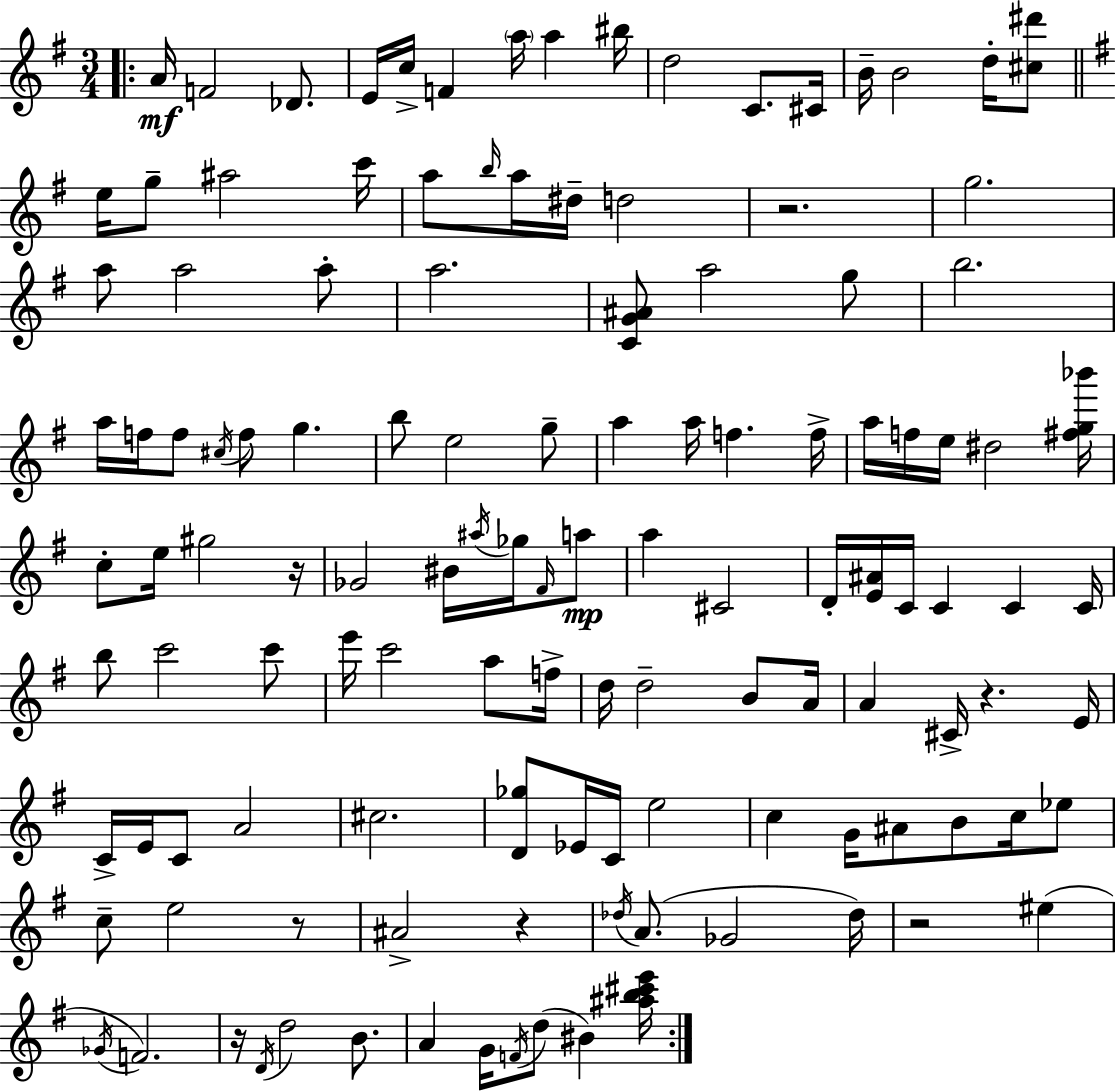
{
  \clef treble
  \numericTimeSignature
  \time 3/4
  \key e \minor
  \repeat volta 2 { \bar ".|:" a'16\mf f'2 des'8. | e'16 c''16-> f'4 \parenthesize a''16 a''4 bis''16 | d''2 c'8. cis'16 | b'16-- b'2 d''16-. <cis'' dis'''>8 | \break \bar "||" \break \key e \minor e''16 g''8-- ais''2 c'''16 | a''8 \grace { b''16 } a''16 dis''16-- d''2 | r2. | g''2. | \break a''8 a''2 a''8-. | a''2. | <c' g' ais'>8 a''2 g''8 | b''2. | \break a''16 f''16 f''8 \acciaccatura { cis''16 } f''8 g''4. | b''8 e''2 g''8-- | a''4 a''16 f''4. f''16-> | a''16 f''16 e''16 dis''2 <fis'' g'' bes'''>16 | \break c''8-. e''16 gis''2 r16 | ges'2 bis'16 \acciaccatura { ais''16 } ges''16 \grace { fis'16 } a''8\mp | a''4 cis'2 | d'16-. <e' ais'>16 c'16 c'4 c'4 c'16 | \break b''8 c'''2 c'''8 | e'''16 c'''2 a''8 f''16-> | d''16 d''2-- b'8 a'16 | a'4 cis'16-> r4. e'16 | \break c'16-> e'16 c'8 a'2 | cis''2. | <d' ges''>8 ees'16 c'16 e''2 | c''4 g'16 ais'8 b'8 c''16 ees''8 | \break c''8-- e''2 r8 | ais'2-> r4 | \acciaccatura { des''16 }( a'8. ges'2 des''16) | r2 eis''4( | \break \acciaccatura { ges'16 } f'2.) | r16 \acciaccatura { d'16 } d''2 b'8. | a'4 g'16 \acciaccatura { f'16 }( d''8 bis'4) <ais'' b'' cis''' e'''>16 | }
}